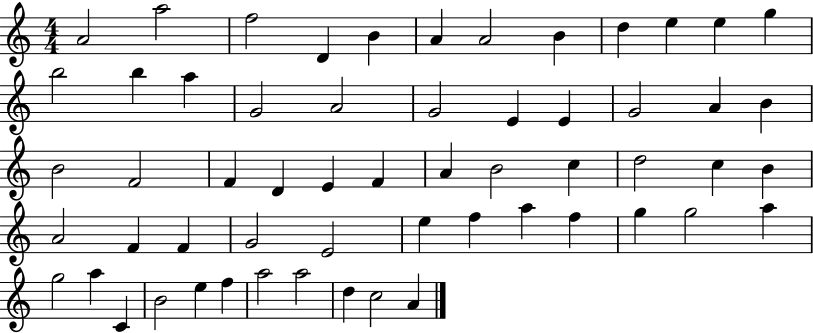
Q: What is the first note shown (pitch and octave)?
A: A4